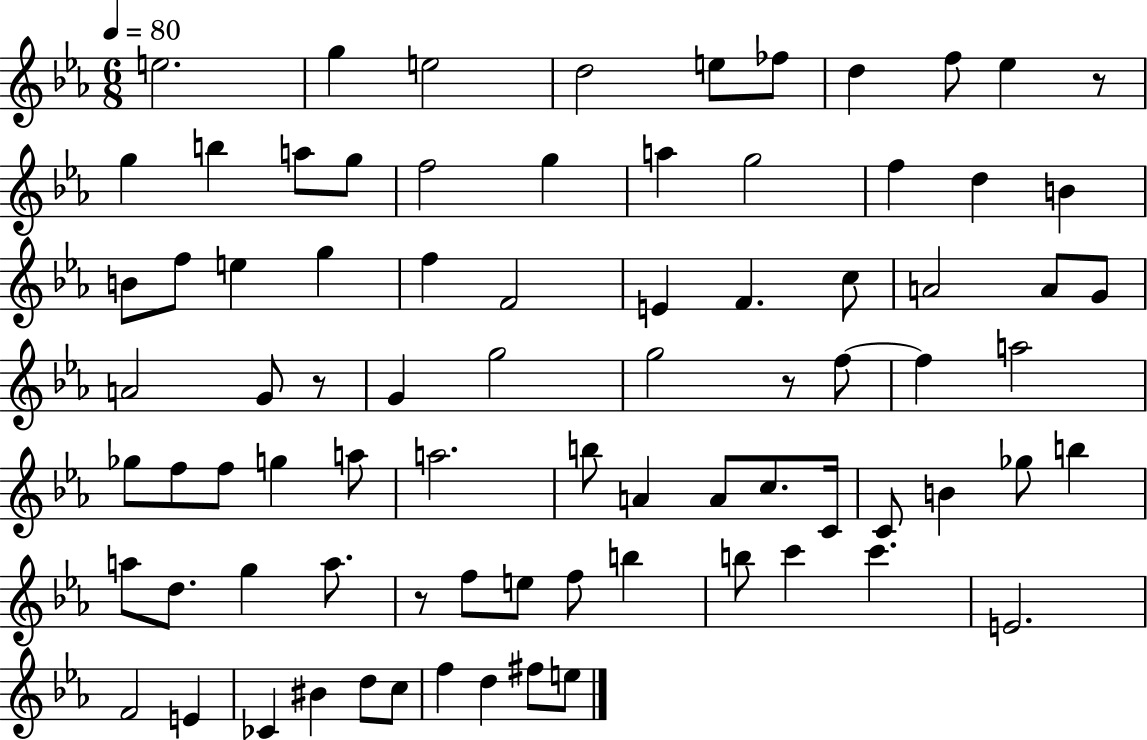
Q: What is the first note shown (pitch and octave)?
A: E5